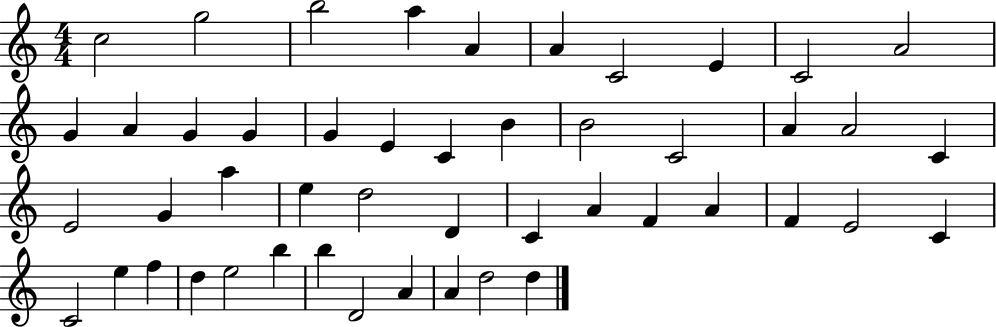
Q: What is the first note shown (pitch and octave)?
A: C5